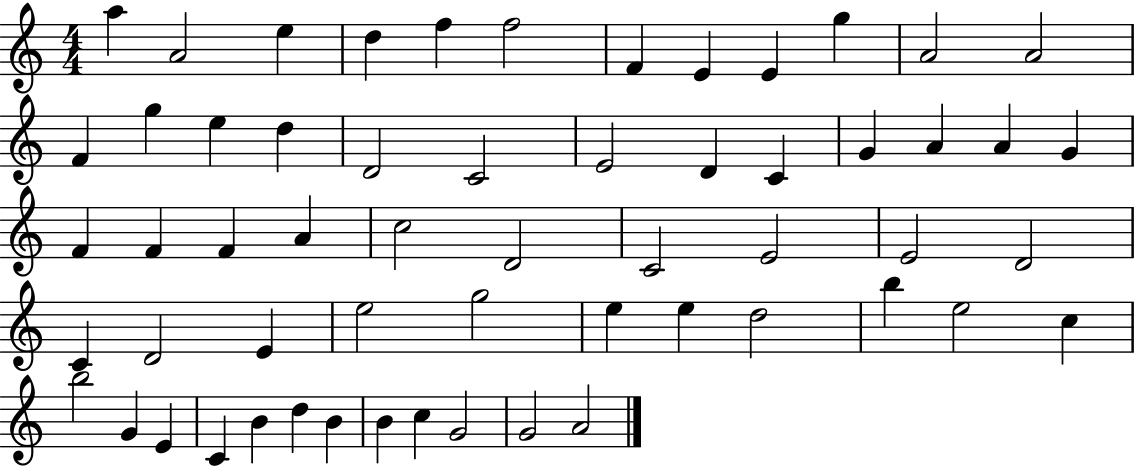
X:1
T:
M:4/4
L:1/8
K:C
a2 A4 e2 | d2 f2 f4 | F2 E2 E2 g2 | A4 A4 |
F2 g2 e2 d2 | D4 C4 | E4 D2 C2 | G2 A2 A2 G2 |
F2 F2 F2 A2 | c4 D4 | C4 E4 | E4 D4 |
C2 D4 E2 | e4 g4 | e2 e2 d4 | b2 e4 c2 |
b4 G2 E2 | C2 B2 d2 B2 | B2 c2 G4 | G4 A4 |]